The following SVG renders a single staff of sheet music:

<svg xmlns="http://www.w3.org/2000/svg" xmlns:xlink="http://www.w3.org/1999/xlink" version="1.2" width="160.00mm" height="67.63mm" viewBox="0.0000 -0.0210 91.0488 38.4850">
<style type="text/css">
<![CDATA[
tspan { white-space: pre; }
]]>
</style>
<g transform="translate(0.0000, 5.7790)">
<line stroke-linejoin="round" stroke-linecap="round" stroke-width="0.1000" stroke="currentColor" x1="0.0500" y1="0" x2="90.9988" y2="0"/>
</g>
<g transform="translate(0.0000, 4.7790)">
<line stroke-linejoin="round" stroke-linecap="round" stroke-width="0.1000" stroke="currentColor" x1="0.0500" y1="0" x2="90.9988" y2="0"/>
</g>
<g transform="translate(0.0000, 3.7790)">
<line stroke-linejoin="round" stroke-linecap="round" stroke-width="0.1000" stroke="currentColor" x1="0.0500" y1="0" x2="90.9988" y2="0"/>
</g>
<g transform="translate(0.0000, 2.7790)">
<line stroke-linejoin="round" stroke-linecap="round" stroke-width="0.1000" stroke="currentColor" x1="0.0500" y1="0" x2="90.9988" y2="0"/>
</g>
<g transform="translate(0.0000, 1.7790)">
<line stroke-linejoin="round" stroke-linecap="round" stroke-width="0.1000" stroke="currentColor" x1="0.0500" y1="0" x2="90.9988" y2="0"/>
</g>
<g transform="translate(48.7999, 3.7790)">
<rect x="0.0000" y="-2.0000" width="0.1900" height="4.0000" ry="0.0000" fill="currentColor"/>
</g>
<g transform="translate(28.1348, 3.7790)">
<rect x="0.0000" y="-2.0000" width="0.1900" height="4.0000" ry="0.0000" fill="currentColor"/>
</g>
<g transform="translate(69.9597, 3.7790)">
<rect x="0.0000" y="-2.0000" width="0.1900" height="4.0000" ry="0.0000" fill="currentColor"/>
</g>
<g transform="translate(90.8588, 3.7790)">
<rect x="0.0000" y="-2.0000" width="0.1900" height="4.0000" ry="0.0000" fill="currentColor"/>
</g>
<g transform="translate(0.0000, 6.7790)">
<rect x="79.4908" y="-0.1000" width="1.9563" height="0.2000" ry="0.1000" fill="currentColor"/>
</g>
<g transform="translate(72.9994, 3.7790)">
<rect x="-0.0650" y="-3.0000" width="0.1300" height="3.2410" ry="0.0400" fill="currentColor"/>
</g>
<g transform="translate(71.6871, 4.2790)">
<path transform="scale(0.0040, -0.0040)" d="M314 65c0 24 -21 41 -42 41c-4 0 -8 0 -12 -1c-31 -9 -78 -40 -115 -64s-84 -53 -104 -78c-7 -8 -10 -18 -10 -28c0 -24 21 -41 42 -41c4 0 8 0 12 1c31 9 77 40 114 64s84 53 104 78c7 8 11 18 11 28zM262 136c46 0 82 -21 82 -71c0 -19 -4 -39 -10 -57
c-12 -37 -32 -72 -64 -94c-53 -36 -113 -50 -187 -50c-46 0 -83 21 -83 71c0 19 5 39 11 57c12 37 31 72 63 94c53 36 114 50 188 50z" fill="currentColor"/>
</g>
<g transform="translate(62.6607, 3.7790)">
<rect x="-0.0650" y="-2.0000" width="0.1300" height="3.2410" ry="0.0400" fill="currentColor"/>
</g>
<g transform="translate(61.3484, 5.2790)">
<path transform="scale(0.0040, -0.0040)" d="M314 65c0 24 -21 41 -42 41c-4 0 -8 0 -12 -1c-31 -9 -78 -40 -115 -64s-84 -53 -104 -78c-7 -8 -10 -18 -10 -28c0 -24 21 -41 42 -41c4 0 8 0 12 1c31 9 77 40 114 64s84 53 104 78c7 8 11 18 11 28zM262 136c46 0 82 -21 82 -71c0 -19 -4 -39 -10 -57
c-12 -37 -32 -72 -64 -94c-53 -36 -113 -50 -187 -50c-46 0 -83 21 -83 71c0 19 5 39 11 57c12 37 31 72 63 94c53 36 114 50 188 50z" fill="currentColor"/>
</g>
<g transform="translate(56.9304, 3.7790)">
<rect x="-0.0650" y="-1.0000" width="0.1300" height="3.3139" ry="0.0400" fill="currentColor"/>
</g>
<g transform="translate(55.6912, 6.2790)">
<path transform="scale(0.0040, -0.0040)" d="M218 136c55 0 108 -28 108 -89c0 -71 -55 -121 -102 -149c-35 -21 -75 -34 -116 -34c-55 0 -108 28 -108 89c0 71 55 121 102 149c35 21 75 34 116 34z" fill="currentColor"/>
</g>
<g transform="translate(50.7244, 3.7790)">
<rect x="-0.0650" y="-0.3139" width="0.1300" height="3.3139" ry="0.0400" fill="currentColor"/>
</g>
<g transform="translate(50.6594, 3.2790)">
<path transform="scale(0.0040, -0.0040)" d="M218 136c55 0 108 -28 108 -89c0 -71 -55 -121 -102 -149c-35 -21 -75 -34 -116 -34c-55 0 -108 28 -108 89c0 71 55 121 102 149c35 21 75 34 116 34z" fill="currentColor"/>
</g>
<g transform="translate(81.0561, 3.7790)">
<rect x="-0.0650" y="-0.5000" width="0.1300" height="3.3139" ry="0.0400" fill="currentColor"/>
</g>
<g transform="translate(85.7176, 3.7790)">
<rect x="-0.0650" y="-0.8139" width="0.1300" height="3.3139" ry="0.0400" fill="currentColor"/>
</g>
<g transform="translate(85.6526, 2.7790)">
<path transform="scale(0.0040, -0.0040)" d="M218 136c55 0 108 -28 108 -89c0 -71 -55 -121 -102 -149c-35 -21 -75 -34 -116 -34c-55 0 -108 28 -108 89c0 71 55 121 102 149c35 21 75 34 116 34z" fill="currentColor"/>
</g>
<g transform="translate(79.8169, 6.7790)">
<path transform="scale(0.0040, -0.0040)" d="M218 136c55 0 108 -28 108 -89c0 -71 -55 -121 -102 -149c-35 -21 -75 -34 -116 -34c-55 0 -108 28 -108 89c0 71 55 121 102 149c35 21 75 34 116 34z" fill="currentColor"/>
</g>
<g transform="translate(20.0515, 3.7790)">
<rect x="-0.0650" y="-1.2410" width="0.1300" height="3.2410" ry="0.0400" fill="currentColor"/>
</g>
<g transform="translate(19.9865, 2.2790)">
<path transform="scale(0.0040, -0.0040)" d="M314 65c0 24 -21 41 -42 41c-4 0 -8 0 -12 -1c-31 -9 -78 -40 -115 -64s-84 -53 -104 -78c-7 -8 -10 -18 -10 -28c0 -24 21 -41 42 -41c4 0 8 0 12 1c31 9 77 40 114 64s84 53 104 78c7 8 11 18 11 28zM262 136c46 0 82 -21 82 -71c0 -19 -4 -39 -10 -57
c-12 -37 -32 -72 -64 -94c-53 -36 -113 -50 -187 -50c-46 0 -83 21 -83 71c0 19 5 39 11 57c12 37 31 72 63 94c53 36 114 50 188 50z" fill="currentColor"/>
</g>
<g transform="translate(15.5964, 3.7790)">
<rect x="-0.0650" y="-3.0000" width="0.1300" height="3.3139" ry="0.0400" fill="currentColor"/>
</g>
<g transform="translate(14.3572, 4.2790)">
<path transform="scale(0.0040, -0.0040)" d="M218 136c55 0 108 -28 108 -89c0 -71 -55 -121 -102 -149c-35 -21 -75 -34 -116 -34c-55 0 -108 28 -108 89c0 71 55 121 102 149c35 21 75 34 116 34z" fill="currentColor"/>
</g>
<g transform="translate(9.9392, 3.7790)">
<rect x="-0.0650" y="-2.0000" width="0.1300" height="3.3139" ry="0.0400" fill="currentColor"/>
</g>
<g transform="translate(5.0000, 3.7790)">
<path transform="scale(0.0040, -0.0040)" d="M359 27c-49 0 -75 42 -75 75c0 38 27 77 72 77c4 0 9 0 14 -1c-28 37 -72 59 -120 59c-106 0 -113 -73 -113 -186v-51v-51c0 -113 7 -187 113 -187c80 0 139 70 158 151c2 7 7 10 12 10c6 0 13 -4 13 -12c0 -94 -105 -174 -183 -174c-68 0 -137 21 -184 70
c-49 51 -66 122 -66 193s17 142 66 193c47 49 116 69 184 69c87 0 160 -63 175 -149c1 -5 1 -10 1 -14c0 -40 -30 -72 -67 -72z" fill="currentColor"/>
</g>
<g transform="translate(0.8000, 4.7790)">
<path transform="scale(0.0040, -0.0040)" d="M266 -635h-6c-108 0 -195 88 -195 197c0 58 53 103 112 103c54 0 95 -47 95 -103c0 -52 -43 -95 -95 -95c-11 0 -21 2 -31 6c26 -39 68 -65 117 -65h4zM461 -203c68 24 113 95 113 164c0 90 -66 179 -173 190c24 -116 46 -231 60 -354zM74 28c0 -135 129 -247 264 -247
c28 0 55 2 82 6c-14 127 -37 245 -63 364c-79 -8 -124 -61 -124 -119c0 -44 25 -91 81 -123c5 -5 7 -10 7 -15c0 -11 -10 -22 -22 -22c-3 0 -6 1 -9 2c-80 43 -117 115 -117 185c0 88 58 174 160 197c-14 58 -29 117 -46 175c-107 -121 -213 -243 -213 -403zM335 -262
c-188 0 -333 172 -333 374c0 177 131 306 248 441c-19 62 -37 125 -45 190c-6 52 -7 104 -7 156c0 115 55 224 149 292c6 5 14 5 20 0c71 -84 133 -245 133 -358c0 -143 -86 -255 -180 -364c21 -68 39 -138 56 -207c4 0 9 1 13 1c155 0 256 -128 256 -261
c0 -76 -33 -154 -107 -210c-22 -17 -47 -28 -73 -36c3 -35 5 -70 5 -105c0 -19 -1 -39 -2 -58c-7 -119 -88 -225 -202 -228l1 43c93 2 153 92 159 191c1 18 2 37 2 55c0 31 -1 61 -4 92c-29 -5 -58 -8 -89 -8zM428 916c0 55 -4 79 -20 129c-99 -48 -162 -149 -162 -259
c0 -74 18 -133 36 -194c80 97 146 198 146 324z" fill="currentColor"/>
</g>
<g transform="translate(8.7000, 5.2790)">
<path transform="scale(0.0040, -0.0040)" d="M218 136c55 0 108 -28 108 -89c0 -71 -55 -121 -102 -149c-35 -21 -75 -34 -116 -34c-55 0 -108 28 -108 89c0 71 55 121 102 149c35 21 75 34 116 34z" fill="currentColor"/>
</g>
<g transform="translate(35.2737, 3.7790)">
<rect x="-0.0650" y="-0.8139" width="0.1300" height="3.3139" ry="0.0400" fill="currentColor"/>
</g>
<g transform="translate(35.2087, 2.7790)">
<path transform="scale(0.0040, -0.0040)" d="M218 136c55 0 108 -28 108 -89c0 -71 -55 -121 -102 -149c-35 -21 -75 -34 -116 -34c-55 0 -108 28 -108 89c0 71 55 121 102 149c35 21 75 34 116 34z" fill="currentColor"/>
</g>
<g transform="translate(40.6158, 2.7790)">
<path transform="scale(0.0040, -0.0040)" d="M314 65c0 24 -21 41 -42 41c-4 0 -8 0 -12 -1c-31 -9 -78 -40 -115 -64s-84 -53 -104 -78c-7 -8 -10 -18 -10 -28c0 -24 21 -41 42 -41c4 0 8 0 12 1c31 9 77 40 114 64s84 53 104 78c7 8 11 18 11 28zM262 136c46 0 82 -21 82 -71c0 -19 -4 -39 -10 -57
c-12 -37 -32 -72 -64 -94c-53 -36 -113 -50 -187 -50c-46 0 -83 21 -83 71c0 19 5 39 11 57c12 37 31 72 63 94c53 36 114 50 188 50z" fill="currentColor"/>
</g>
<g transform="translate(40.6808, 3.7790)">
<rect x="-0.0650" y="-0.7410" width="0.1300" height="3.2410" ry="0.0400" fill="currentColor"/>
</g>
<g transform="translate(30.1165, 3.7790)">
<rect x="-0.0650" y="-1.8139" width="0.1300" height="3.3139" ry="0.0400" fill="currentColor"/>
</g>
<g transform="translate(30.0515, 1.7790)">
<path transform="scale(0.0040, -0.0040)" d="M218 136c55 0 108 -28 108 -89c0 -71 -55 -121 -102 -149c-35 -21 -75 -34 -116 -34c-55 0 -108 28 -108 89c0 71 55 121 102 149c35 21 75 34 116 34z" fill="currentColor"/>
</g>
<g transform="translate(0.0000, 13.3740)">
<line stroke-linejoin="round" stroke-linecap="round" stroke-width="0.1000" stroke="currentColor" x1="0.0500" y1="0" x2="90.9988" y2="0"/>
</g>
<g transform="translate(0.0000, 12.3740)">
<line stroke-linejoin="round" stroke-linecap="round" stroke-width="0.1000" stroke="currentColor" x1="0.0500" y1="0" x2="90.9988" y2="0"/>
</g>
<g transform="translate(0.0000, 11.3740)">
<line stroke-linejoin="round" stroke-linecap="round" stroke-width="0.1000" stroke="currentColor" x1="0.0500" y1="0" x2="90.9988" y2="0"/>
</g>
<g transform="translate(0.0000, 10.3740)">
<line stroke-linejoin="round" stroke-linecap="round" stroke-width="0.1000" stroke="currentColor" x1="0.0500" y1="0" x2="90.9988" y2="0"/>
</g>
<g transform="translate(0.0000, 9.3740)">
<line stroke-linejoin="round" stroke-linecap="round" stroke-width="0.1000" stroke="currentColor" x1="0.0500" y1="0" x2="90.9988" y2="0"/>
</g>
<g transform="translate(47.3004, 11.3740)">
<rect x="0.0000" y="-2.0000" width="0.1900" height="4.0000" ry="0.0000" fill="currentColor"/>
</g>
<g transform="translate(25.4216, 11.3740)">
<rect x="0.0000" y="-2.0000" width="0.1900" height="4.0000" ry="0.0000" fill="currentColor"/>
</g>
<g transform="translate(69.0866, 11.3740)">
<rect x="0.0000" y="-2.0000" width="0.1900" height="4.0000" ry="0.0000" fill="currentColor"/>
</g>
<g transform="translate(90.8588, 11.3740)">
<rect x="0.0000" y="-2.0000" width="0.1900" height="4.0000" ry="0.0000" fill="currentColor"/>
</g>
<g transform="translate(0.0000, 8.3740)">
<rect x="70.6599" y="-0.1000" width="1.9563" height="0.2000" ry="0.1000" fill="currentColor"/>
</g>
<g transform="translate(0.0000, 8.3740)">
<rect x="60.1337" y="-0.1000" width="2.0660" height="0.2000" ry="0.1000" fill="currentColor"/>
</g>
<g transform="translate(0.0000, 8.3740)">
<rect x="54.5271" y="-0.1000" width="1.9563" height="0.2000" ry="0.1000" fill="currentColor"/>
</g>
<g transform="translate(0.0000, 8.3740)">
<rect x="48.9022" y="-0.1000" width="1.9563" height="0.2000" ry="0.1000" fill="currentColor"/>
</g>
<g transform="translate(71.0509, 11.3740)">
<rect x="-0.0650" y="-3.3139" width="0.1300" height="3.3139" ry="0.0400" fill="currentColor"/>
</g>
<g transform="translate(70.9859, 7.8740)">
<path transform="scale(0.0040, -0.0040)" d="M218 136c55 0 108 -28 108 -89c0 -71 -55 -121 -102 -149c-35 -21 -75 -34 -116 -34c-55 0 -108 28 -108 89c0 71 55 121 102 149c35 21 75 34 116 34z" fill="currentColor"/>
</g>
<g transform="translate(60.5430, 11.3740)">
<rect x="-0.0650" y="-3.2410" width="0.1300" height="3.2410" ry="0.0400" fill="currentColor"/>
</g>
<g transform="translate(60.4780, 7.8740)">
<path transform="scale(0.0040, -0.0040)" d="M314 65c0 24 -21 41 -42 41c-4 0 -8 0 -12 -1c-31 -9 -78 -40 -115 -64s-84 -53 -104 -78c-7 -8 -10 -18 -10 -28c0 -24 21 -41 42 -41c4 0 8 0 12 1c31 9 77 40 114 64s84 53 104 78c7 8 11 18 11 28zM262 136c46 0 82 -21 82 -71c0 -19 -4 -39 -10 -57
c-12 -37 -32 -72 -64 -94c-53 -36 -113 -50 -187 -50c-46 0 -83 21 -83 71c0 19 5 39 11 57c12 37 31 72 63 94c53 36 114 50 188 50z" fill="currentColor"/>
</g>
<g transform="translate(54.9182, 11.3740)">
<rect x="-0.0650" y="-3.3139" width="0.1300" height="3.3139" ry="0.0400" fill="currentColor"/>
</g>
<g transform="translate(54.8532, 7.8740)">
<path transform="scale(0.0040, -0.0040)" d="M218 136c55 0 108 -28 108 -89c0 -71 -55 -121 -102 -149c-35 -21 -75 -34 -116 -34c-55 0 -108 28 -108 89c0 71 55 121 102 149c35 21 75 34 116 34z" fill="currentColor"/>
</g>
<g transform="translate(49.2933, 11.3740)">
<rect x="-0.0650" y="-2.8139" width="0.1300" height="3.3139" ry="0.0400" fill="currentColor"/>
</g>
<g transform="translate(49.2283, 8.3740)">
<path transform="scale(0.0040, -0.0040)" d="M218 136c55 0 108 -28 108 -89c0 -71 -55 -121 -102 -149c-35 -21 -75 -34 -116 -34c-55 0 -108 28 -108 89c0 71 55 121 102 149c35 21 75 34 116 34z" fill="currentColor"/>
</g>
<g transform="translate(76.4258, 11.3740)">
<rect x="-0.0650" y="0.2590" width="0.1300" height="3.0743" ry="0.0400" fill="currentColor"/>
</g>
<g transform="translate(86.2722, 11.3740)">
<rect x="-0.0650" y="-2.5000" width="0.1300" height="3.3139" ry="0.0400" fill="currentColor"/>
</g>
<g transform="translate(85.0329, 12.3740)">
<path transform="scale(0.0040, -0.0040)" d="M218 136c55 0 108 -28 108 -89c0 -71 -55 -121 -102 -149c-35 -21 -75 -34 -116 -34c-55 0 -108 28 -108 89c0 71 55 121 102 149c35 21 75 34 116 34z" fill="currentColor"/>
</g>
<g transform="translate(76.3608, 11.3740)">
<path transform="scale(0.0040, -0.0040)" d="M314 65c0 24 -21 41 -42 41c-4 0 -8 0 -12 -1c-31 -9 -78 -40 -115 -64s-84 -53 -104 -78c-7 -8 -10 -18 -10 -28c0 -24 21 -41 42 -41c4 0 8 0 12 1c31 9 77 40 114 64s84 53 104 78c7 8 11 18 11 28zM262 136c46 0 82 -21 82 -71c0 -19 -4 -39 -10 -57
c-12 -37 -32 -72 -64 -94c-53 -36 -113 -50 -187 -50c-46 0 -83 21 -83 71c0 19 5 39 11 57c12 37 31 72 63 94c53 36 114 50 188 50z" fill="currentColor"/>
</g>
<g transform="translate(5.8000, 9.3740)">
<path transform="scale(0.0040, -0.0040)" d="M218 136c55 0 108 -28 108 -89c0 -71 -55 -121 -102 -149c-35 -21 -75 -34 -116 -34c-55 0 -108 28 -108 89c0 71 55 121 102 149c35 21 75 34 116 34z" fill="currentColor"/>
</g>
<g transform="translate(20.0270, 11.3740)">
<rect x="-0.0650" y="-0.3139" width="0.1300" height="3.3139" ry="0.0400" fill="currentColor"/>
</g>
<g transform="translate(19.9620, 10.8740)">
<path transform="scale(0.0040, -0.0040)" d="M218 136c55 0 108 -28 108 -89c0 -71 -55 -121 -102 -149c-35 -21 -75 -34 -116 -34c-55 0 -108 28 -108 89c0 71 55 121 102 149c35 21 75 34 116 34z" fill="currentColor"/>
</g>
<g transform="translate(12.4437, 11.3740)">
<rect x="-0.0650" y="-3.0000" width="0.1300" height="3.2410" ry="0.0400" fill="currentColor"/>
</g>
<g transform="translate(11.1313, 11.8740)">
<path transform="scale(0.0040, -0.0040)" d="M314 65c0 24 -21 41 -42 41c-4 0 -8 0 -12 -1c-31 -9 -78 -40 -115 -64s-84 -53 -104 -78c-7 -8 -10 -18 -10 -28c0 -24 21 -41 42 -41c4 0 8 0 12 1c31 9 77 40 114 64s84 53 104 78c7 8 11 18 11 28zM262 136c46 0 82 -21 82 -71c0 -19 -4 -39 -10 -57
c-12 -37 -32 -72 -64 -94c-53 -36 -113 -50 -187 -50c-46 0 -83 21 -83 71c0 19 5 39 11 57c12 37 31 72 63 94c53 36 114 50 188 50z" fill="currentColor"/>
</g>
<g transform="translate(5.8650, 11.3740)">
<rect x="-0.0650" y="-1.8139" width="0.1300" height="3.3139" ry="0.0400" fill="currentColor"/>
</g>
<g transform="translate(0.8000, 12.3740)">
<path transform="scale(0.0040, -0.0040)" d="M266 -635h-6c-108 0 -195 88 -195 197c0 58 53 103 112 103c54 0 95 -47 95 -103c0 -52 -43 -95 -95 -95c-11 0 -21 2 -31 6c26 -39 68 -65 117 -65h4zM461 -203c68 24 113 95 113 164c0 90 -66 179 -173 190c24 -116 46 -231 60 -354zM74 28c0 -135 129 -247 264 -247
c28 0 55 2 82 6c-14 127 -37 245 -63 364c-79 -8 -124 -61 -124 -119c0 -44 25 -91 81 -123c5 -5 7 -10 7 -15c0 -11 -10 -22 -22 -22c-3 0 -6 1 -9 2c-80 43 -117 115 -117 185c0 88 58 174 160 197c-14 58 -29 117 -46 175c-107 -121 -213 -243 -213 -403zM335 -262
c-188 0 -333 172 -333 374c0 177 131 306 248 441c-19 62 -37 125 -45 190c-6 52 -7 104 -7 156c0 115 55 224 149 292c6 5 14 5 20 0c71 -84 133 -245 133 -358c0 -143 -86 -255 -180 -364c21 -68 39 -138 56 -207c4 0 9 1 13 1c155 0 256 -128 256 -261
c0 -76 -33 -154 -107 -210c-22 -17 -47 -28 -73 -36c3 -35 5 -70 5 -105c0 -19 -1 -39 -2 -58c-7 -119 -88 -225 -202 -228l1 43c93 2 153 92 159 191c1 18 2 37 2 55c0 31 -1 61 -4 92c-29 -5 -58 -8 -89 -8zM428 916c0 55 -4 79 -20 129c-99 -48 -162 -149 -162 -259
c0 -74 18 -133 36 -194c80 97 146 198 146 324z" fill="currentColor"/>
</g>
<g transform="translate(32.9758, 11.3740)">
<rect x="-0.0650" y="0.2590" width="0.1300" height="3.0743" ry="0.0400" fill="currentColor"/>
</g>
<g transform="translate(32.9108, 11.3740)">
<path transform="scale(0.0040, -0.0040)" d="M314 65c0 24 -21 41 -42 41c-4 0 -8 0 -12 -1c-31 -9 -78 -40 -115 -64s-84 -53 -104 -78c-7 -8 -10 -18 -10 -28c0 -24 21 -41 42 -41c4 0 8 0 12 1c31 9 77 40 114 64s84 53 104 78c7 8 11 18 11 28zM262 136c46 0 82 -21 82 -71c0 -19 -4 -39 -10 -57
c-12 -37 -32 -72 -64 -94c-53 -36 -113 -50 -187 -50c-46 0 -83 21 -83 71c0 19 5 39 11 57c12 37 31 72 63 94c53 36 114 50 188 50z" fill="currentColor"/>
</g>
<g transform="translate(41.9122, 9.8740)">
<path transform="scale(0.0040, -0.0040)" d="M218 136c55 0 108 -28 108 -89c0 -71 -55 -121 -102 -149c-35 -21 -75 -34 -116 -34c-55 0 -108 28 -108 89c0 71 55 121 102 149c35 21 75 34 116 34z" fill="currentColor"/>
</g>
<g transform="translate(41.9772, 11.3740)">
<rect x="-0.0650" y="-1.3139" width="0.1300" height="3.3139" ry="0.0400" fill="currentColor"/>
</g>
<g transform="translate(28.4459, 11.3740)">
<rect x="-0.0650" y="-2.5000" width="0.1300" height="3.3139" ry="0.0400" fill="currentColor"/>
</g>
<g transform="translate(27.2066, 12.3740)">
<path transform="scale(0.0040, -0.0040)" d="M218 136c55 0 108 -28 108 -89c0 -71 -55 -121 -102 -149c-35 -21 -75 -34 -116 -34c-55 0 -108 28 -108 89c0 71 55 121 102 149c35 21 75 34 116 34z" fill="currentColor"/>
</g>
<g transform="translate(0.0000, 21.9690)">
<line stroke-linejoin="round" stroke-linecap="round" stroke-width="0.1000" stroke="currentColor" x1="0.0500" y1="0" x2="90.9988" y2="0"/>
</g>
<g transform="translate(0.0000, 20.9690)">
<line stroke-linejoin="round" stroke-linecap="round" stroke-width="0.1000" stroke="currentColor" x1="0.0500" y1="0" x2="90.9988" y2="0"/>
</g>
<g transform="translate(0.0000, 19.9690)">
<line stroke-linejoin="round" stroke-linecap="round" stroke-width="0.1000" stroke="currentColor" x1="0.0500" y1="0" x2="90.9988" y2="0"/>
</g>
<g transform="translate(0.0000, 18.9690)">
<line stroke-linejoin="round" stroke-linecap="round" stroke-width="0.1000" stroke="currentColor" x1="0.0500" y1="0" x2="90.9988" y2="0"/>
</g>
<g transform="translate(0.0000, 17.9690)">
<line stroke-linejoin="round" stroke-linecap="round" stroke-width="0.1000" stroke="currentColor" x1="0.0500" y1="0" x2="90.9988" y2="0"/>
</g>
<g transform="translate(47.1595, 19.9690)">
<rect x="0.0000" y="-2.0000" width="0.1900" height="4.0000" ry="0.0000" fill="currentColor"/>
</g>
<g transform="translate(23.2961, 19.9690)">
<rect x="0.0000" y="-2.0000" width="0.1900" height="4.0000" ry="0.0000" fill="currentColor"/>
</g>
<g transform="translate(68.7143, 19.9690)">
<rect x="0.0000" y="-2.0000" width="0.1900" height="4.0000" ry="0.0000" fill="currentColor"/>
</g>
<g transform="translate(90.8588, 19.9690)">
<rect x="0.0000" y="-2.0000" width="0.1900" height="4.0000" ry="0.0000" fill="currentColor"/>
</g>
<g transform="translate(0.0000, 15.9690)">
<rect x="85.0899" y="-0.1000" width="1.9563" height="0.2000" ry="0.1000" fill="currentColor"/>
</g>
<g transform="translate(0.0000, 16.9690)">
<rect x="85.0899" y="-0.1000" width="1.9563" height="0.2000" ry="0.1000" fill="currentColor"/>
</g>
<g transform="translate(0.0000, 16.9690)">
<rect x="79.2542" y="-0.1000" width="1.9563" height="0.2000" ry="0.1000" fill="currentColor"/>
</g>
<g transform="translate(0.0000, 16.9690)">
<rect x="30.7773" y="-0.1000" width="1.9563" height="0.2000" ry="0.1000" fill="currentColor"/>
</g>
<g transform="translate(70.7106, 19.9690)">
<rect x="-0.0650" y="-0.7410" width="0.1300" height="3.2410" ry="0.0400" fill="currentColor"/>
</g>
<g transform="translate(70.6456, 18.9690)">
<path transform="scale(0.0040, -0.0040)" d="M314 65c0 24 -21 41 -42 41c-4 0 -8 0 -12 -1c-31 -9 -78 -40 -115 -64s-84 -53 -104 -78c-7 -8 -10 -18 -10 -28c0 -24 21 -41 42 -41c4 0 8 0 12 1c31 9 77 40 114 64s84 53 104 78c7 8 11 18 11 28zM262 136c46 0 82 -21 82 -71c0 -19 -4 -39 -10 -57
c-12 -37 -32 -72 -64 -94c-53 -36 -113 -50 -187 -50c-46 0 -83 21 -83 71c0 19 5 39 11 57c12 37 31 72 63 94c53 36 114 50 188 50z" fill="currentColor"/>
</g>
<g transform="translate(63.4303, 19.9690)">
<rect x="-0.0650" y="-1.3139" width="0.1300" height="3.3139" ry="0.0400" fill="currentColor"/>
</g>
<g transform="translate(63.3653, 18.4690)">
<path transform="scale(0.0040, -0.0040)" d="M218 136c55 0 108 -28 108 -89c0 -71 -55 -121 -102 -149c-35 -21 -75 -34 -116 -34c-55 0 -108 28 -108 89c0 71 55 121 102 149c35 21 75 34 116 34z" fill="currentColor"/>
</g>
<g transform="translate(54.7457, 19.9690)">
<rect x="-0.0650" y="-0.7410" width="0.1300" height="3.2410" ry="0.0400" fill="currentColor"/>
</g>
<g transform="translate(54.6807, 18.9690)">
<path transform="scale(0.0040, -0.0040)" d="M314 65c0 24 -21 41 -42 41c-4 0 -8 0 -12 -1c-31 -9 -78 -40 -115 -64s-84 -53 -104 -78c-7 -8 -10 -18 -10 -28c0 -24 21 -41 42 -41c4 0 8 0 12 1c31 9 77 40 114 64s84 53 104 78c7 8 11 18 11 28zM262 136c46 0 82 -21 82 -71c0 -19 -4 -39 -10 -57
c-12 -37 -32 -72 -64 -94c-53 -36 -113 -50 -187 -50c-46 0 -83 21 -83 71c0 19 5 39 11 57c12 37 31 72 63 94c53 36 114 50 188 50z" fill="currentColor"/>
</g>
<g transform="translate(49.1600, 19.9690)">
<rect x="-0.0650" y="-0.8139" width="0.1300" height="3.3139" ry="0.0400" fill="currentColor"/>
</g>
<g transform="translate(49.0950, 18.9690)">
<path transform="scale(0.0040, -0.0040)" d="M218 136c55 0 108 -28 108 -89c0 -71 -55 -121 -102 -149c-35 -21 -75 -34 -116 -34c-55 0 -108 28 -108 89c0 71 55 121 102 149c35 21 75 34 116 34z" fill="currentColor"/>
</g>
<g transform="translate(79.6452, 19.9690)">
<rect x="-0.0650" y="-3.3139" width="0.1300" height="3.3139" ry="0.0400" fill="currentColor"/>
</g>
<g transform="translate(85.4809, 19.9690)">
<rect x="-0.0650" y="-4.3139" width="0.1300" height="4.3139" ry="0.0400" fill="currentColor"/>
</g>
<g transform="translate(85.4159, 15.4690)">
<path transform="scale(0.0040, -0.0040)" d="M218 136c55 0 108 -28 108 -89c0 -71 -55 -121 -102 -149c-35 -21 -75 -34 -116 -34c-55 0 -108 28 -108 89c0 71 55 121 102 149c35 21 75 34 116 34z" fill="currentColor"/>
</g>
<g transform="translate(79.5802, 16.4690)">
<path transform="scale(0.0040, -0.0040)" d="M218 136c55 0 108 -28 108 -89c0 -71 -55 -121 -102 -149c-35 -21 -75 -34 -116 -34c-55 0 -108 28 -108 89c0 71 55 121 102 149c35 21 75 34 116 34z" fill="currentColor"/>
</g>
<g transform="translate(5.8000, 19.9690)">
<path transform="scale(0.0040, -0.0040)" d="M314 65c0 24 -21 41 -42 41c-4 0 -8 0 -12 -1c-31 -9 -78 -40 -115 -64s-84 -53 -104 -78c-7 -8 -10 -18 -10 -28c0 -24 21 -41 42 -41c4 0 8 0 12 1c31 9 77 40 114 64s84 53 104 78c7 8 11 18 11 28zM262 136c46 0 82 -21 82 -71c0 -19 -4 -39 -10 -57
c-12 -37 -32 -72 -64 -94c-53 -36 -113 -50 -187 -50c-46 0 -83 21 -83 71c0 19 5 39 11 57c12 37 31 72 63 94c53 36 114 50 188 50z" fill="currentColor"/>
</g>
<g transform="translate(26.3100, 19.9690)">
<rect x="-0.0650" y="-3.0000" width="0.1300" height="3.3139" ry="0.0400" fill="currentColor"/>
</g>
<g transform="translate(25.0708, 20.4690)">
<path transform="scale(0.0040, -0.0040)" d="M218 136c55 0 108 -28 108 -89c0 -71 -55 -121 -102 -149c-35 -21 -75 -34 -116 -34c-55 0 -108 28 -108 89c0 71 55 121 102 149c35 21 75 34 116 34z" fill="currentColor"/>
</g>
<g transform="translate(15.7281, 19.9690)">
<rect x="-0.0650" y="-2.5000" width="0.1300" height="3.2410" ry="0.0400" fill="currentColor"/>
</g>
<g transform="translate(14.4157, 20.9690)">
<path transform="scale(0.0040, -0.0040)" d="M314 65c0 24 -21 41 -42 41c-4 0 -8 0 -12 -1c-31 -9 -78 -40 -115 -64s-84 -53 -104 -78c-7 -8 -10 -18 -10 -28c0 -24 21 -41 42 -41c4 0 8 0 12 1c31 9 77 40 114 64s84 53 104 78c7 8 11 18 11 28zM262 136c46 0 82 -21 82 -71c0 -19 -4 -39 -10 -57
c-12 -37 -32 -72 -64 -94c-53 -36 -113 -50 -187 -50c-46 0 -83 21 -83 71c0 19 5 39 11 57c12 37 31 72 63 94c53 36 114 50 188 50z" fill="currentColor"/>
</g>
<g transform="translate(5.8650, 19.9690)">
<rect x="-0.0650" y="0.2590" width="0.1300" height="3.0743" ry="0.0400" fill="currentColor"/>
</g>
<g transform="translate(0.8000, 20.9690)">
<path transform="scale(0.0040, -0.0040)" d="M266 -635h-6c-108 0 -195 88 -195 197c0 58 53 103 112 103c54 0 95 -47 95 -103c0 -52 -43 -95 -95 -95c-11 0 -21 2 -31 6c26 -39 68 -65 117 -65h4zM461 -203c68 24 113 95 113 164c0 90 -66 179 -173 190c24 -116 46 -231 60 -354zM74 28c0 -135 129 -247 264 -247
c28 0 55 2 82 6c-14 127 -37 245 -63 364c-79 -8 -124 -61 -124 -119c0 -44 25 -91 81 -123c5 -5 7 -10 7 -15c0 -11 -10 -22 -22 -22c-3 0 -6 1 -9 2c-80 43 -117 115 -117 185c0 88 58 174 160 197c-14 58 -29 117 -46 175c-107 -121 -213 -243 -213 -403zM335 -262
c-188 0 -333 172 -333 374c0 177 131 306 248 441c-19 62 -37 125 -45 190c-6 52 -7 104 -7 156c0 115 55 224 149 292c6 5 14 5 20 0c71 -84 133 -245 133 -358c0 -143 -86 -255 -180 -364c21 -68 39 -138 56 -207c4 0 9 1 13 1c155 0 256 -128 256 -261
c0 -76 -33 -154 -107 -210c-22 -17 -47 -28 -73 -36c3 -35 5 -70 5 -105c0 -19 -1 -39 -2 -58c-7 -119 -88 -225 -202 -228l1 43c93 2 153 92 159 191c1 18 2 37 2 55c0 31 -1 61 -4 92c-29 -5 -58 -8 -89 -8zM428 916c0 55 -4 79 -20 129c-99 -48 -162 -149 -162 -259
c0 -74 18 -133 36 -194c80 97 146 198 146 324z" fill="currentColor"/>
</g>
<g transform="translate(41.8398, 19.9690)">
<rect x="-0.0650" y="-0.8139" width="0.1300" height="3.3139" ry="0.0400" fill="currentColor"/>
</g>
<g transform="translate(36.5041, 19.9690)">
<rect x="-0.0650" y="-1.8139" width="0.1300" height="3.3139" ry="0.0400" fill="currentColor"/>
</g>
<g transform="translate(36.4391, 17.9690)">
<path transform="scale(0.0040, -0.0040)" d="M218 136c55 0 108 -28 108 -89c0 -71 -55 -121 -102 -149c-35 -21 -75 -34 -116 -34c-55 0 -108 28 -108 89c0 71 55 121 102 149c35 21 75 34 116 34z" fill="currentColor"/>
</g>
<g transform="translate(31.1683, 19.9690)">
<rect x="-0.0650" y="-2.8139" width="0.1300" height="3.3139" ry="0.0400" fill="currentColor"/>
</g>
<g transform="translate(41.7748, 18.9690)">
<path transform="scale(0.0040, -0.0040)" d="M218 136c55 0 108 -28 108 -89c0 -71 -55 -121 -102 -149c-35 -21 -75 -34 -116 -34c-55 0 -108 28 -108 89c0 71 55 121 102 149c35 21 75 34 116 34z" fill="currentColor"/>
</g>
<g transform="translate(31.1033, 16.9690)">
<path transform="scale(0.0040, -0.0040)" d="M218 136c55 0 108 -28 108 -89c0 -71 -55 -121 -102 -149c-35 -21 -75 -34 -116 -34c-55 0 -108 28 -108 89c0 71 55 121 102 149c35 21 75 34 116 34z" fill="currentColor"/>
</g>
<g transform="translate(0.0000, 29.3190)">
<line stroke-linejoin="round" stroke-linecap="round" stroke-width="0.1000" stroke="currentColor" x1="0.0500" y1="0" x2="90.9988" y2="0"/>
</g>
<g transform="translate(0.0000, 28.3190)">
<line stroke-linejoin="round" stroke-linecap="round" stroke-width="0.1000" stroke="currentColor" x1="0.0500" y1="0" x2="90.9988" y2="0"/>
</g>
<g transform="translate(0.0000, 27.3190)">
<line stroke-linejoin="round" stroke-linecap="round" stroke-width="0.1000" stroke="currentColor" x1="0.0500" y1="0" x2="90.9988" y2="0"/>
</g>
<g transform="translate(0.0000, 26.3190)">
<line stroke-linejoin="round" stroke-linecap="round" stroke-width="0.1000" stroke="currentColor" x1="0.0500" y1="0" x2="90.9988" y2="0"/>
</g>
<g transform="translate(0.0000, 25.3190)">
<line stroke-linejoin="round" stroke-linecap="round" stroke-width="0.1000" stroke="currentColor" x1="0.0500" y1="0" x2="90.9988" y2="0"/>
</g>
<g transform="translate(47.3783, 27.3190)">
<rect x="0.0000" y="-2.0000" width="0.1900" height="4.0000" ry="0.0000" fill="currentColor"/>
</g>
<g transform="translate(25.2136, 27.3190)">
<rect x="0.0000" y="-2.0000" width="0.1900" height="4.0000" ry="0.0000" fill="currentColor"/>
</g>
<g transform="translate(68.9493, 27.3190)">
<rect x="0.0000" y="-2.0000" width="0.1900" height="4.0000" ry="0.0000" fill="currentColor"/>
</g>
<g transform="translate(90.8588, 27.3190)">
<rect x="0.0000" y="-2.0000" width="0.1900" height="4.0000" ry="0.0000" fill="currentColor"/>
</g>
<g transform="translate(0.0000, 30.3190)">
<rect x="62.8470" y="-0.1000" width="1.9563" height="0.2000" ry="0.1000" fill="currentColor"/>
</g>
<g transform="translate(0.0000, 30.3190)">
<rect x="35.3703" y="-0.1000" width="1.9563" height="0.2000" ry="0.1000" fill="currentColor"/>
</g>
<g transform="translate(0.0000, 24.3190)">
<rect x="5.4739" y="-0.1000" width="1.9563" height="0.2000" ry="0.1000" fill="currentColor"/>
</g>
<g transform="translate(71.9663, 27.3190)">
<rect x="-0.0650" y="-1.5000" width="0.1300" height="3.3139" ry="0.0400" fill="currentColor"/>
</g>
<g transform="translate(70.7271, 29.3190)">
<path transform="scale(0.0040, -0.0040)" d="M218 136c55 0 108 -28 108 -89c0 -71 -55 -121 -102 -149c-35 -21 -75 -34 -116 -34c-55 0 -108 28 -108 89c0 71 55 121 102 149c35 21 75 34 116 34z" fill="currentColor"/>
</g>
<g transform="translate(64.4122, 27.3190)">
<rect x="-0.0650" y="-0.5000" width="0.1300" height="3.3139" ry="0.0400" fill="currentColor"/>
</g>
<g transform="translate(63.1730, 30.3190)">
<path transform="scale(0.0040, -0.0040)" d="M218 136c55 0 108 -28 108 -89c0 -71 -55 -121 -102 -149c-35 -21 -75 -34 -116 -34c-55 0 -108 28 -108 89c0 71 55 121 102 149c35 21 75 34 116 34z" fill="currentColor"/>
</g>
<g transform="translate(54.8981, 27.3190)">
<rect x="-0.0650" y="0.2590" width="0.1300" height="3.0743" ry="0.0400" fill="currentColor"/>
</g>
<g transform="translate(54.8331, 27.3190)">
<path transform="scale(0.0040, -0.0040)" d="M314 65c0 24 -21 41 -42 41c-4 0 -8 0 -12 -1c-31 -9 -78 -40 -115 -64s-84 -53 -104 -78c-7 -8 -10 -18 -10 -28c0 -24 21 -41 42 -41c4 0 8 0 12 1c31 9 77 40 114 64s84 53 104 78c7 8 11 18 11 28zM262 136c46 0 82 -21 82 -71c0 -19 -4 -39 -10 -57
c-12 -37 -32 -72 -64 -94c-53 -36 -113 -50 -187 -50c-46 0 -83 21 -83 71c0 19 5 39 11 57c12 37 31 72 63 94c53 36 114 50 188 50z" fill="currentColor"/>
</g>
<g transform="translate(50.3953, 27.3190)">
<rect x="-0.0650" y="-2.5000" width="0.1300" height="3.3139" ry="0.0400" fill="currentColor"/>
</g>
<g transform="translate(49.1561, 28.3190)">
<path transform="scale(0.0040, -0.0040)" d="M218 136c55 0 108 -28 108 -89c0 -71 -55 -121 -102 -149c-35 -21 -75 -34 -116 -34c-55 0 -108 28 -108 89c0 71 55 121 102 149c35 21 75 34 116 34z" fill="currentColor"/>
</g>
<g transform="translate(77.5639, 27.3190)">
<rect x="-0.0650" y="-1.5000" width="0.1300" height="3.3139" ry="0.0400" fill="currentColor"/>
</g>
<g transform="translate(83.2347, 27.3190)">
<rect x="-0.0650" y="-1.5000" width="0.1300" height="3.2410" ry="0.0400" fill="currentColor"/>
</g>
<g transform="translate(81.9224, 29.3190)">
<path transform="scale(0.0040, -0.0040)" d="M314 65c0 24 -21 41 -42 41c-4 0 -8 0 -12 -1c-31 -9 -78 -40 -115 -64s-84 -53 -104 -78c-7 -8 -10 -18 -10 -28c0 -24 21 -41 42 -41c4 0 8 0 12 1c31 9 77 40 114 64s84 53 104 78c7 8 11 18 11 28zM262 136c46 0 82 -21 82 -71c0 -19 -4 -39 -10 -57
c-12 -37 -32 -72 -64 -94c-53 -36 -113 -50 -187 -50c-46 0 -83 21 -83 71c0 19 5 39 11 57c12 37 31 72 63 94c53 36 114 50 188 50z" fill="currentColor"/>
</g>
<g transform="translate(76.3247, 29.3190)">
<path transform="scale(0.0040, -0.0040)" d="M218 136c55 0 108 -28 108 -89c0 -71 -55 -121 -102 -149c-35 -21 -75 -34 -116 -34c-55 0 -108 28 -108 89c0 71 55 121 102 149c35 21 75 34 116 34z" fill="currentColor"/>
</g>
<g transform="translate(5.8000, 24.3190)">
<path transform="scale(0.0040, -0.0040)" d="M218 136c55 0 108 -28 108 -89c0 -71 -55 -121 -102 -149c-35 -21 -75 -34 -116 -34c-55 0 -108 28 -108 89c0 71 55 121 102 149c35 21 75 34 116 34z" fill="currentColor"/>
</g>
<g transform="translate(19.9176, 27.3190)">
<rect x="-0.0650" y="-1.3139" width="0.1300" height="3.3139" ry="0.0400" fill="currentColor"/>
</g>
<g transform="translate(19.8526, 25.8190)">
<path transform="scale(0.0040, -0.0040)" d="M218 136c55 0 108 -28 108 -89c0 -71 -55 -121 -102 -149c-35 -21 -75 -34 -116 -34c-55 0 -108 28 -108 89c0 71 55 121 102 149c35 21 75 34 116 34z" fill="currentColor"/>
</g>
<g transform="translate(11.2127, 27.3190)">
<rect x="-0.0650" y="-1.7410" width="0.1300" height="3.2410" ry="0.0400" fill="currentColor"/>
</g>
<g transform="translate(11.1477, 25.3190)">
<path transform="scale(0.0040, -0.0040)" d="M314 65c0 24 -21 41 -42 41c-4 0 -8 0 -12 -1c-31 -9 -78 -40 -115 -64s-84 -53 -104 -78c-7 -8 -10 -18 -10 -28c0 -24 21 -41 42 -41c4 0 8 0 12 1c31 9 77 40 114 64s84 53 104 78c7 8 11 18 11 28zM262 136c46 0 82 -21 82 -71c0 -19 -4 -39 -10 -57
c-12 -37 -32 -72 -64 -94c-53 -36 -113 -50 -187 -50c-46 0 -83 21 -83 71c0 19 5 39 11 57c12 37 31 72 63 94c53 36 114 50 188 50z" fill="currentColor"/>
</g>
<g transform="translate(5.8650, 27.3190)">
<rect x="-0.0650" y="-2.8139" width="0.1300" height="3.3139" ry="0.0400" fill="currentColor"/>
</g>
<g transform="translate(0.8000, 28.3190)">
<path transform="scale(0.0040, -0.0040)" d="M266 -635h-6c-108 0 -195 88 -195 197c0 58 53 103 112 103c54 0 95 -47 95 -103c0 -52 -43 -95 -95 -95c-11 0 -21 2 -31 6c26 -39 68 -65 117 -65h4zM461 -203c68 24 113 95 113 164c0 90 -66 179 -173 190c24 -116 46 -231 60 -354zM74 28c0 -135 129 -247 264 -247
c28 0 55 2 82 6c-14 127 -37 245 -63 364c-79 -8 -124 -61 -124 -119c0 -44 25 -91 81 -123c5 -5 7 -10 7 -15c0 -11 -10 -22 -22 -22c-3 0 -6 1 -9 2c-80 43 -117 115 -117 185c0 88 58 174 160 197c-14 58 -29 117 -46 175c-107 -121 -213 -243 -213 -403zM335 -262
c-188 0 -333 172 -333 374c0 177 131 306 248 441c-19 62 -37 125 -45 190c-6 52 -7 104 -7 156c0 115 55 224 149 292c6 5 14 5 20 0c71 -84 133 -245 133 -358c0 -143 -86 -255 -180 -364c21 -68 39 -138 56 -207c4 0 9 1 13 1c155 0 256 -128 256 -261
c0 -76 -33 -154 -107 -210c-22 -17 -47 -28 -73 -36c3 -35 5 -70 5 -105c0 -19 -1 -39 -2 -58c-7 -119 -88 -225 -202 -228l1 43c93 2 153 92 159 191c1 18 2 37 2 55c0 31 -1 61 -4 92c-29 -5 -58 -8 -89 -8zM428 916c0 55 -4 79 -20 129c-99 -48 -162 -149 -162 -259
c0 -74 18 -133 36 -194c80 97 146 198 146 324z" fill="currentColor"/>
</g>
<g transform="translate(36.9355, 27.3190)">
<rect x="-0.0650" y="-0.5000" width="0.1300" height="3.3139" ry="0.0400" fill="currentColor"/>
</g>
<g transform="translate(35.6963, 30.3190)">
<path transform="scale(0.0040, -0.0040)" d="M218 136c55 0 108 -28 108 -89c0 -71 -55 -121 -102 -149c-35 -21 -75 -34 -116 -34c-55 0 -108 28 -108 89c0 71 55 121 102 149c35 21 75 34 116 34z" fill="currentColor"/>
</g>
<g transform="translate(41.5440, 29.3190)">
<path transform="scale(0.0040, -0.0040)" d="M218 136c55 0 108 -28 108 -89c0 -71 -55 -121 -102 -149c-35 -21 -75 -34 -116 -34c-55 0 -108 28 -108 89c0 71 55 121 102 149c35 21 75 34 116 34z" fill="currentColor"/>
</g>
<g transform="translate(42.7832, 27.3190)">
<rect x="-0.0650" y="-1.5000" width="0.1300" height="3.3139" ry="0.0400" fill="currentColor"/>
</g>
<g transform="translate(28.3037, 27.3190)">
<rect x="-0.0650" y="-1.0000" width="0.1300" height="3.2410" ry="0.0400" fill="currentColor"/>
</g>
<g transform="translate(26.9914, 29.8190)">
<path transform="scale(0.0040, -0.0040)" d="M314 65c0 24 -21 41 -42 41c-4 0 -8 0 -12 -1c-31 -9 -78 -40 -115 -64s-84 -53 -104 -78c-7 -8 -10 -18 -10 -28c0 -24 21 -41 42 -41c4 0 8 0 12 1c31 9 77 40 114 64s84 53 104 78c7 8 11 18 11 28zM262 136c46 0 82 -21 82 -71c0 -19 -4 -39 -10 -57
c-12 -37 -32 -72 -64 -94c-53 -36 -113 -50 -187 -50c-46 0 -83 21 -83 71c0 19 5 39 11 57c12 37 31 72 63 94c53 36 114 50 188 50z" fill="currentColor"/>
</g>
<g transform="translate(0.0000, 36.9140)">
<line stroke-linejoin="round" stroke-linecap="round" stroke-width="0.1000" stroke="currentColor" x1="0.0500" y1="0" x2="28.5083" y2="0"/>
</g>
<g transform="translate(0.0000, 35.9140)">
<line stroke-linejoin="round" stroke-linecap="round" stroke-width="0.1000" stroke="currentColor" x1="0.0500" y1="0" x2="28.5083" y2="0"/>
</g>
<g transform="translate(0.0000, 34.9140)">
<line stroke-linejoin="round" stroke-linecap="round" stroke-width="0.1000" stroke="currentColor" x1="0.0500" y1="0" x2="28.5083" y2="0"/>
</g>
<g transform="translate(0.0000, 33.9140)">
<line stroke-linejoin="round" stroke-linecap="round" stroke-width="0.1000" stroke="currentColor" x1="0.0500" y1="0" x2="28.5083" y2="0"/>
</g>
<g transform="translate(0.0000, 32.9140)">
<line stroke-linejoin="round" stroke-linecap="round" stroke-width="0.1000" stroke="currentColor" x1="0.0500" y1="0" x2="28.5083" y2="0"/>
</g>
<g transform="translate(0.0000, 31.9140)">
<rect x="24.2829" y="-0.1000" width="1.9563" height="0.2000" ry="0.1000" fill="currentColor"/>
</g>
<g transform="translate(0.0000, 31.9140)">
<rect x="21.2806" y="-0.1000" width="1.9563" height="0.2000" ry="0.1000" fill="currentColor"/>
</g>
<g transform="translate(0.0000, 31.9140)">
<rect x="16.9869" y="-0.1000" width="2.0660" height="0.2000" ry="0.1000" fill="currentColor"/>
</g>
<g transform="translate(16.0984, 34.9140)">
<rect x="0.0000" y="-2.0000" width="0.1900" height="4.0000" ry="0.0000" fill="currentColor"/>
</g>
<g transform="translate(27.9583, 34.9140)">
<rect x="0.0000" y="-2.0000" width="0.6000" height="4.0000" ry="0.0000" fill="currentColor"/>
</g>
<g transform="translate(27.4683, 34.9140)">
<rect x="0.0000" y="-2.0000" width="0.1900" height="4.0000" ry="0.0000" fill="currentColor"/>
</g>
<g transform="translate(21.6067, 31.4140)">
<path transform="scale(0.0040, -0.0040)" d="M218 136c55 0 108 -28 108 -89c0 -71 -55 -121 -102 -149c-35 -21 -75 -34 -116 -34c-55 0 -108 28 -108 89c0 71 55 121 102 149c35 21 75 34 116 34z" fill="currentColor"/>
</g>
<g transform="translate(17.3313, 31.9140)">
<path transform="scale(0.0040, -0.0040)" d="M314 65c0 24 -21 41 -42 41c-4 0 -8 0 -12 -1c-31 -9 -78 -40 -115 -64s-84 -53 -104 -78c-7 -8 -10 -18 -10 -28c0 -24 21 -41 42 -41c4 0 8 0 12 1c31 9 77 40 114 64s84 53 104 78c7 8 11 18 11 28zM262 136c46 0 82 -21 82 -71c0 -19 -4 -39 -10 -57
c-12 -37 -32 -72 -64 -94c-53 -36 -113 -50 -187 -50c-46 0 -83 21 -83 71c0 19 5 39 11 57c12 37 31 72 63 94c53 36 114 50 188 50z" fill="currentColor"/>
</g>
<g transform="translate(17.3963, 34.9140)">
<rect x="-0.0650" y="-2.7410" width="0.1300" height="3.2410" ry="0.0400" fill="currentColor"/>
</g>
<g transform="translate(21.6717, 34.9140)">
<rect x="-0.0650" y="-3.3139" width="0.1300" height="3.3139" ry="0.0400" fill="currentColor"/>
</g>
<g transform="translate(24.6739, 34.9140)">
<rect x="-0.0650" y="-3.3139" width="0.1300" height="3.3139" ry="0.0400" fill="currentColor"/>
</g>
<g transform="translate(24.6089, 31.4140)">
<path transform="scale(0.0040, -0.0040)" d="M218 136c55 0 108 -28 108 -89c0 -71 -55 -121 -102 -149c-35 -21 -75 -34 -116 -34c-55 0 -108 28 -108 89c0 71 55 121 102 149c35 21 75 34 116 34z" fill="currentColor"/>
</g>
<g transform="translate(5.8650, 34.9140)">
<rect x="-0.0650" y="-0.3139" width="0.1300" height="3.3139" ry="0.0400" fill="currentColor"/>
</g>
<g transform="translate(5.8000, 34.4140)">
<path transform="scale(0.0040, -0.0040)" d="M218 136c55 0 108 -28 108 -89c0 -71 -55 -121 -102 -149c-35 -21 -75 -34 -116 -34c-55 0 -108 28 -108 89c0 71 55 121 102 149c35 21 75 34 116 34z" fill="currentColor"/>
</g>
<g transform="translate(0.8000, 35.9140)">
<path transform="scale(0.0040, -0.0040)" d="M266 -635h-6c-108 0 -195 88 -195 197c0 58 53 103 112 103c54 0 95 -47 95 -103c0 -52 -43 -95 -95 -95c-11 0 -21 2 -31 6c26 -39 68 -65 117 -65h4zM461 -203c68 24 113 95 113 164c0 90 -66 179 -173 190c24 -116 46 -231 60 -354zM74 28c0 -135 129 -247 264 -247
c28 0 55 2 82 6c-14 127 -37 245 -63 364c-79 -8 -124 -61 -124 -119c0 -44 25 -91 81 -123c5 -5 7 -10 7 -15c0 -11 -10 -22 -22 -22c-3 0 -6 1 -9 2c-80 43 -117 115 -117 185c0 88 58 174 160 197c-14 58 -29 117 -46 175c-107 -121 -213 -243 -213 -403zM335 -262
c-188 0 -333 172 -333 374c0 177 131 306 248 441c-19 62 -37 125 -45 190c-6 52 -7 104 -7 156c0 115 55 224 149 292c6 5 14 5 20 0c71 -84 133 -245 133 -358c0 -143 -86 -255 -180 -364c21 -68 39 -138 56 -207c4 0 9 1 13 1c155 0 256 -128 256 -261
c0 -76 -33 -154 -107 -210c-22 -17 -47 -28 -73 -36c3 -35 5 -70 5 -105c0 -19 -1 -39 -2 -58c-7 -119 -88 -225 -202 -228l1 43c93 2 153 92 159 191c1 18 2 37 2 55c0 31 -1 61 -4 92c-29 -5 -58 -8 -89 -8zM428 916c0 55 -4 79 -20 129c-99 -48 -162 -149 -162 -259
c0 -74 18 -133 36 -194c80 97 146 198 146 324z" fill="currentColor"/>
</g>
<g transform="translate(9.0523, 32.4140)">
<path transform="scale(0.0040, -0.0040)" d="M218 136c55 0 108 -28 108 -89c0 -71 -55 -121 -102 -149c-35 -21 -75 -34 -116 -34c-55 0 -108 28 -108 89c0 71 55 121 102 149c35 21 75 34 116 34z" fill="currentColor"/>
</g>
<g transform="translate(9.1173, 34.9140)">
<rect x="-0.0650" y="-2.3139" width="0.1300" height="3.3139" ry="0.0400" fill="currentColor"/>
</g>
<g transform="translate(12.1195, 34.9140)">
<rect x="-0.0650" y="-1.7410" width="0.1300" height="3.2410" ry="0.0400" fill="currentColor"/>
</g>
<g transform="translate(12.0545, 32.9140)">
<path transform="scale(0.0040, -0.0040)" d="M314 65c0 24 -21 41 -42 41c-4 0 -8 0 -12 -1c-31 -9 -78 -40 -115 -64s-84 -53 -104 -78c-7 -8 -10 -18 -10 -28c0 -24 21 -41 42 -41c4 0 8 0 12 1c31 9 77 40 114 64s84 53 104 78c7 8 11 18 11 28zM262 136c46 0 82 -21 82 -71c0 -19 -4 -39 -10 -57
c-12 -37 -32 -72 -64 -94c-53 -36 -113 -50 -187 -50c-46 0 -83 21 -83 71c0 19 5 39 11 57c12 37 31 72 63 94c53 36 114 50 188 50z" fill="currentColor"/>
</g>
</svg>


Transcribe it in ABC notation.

X:1
T:
M:C
L:1/8
K:C
F2 A2 e4 | f2 d2 d4 | c2 D2 F4 | A4 C2 d2 |
f2 A4 c2 | G2 B4 e2 | a2 b2 b4 | b2 B4 G2 |
B4 G4 | A2 a2 f2 d2 | d2 d4 e2 | d4 b2 d'2 |
a2 f4 e2 | D4 C2 E2 | G2 B4 C2 | E2 E2 E4 |
c2 g2 f4 | a4 b2 b2 |]